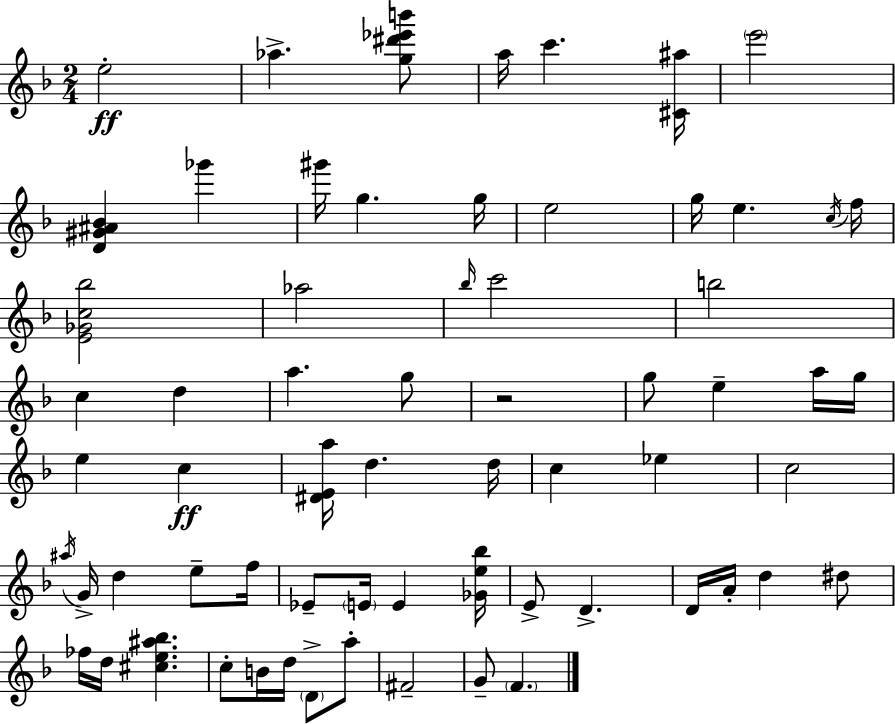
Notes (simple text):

E5/h Ab5/q. [G5,D#6,Eb6,B6]/e A5/s C6/q. [C#4,A#5]/s E6/h [D4,G#4,A#4,Bb4]/q Gb6/q G#6/s G5/q. G5/s E5/h G5/s E5/q. {C5/s} F5/s [E4,Gb4,C5,Bb5]/h Ab5/h {Bb5/s} C6/h B5/h C5/q D5/q A5/q. G5/e R/h G5/e E5/q A5/s G5/s E5/q C5/q [D#4,E4,A5]/s D5/q. D5/s C5/q Eb5/q C5/h {A#5/s} G4/s D5/q E5/e F5/s Eb4/e E4/s E4/q [Gb4,E5,Bb5]/s E4/e D4/q. D4/s A4/s D5/q D#5/e Fb5/s D5/s [C#5,E5,A#5,Bb5]/q. C5/e B4/s D5/s D4/e A5/e F#4/h G4/e F4/q.